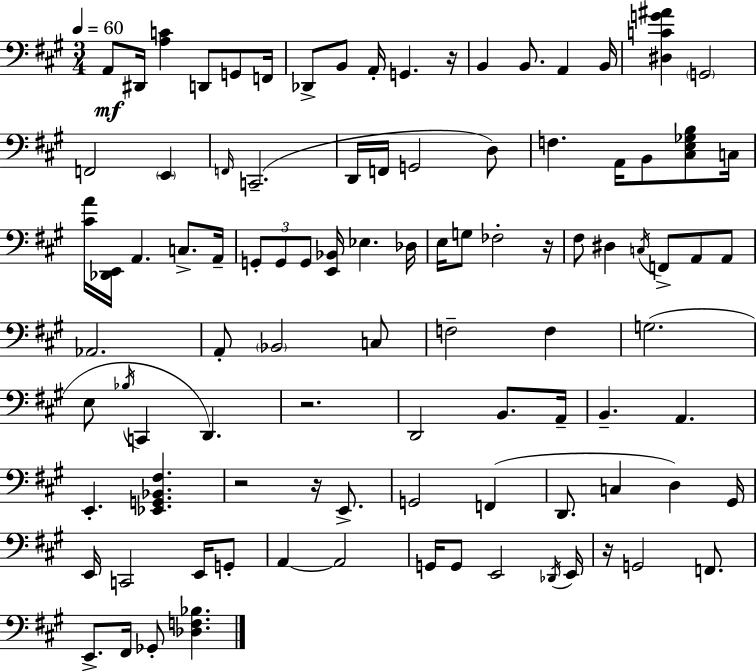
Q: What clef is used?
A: bass